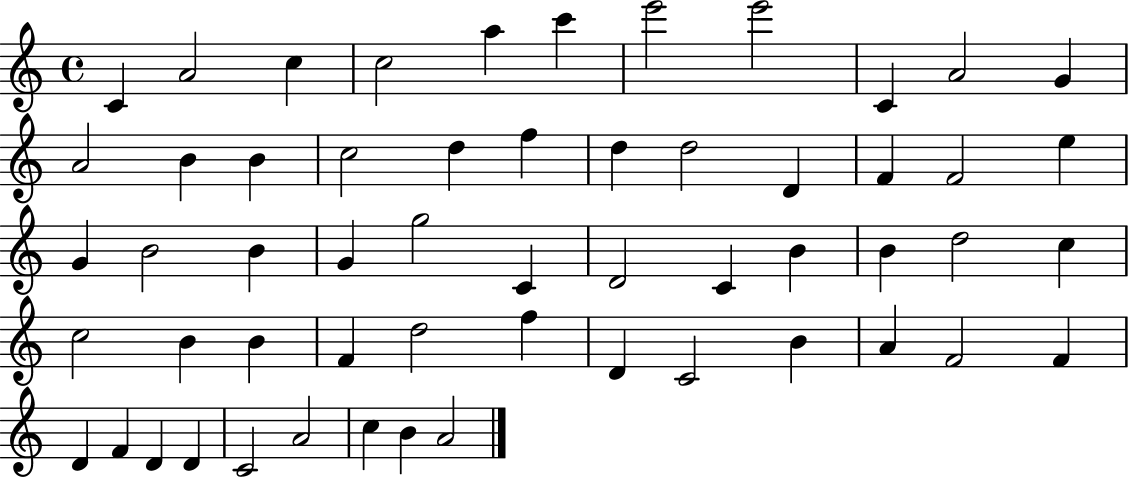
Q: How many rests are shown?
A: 0